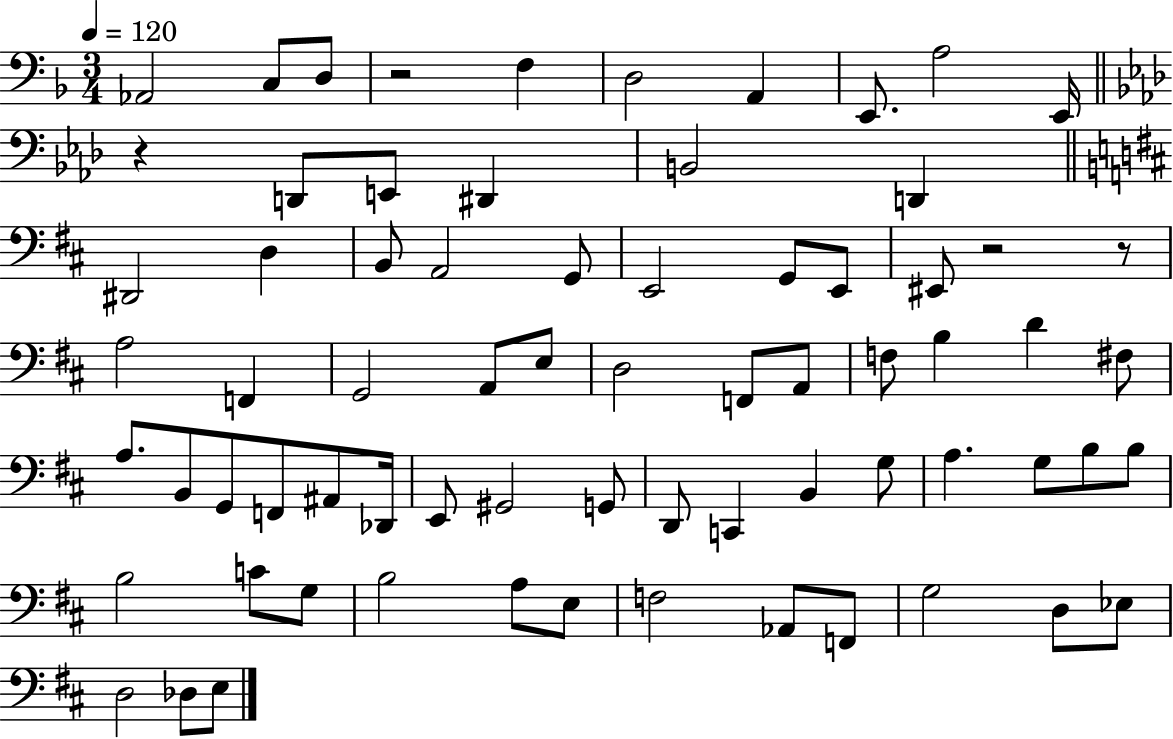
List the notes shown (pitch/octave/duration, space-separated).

Ab2/h C3/e D3/e R/h F3/q D3/h A2/q E2/e. A3/h E2/s R/q D2/e E2/e D#2/q B2/h D2/q D#2/h D3/q B2/e A2/h G2/e E2/h G2/e E2/e E#2/e R/h R/e A3/h F2/q G2/h A2/e E3/e D3/h F2/e A2/e F3/e B3/q D4/q F#3/e A3/e. B2/e G2/e F2/e A#2/e Db2/s E2/e G#2/h G2/e D2/e C2/q B2/q G3/e A3/q. G3/e B3/e B3/e B3/h C4/e G3/e B3/h A3/e E3/e F3/h Ab2/e F2/e G3/h D3/e Eb3/e D3/h Db3/e E3/e